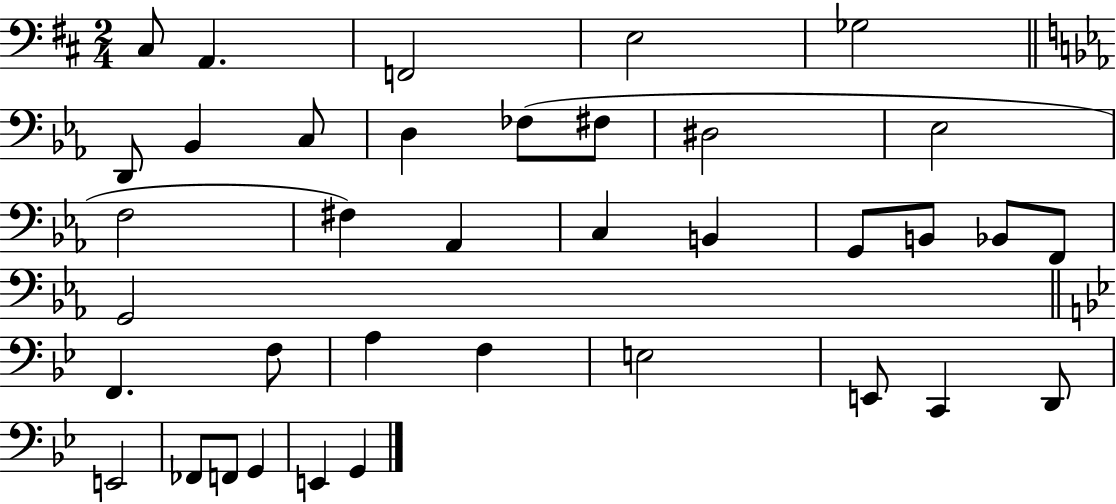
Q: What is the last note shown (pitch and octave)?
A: G2